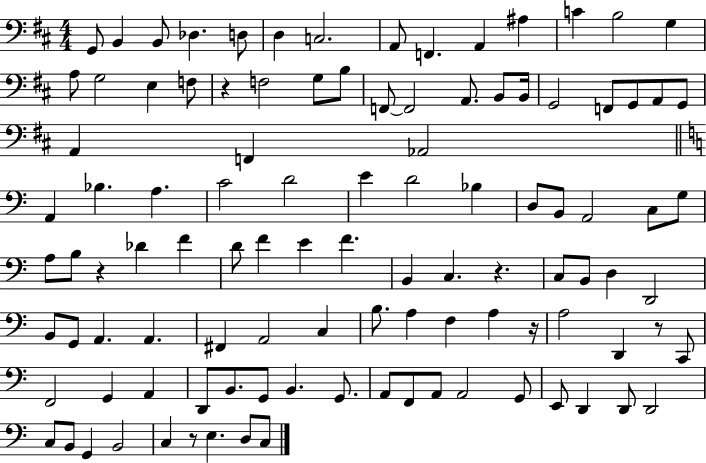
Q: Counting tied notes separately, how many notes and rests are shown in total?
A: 106